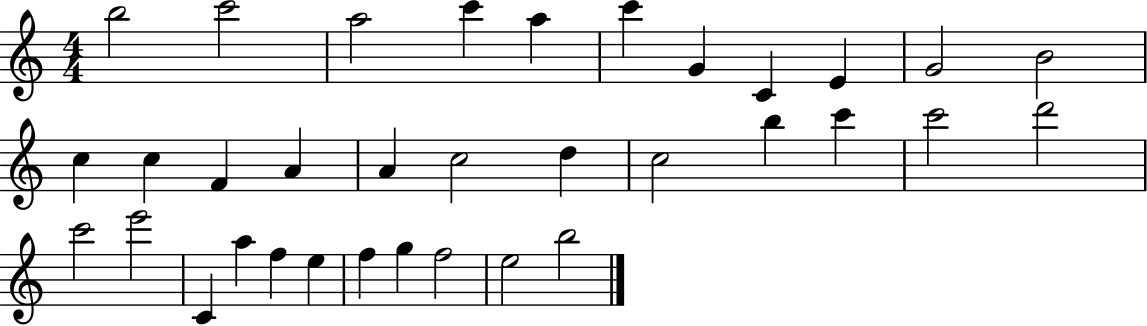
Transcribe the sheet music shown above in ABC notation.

X:1
T:
M:4/4
L:1/8
K:C
b4 c'4 | a4 c'2 a2 | c'2 G2 C2 E2 | G4 B4 |
c2 c2 F2 A2 | A2 c4 d2 | c4 b2 c'2 | c'4 d'4 |
c'4 e'4 | C2 a2 f2 e2 | f2 g2 f4 | e4 b4 |]